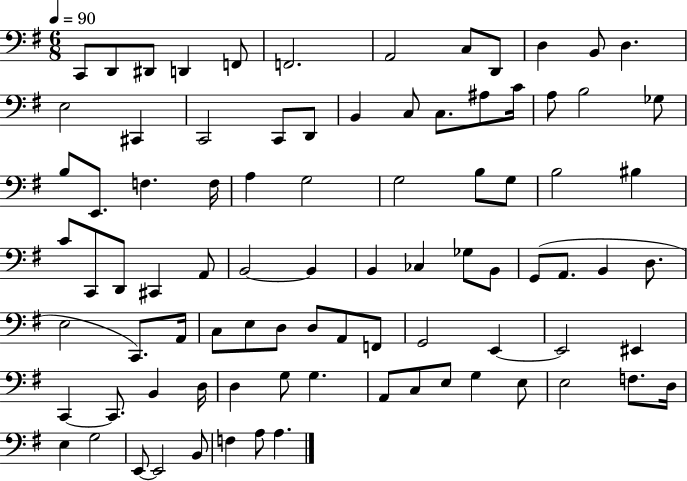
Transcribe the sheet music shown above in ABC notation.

X:1
T:
M:6/8
L:1/8
Q:1/4=90
K:G clef=bass
C,, D,, ^D,, =D,,2 =F,, | =F,,6 | A,,4 C, D,, | D,2 B,, D,3 |
E,4 ^C,,2 | C,,4 C,, D,, | B,,2 C, C,3/2 ^A, C/2 | A, B,4 _G, |
B, E,,3/2 =F,3 =F,/2 | A,2 G,4 | G,4 B, G, | B,4 ^B,2 |
C C,, D,, ^C,,2 A,, | B,,4- B,,2 | B,,2 _C,2 _G, B,, | (G,, A,,3/2 B,,2 D,3/2 |
E,4 C,,3/2) A,,/2 | C, E, D, D, A,, =F,, | G,,4 E,,2- | E,,4 ^E,,2 |
C,,2- C,,3/2 B,,2 D,/2 | D,2 G, G,3 | A,, C, E, G,2 E, | E,4 =F,3/2 D,/2 |
E,2 G,4 | E,,- E,,4 B,, | =F,2 A, A,3 |]